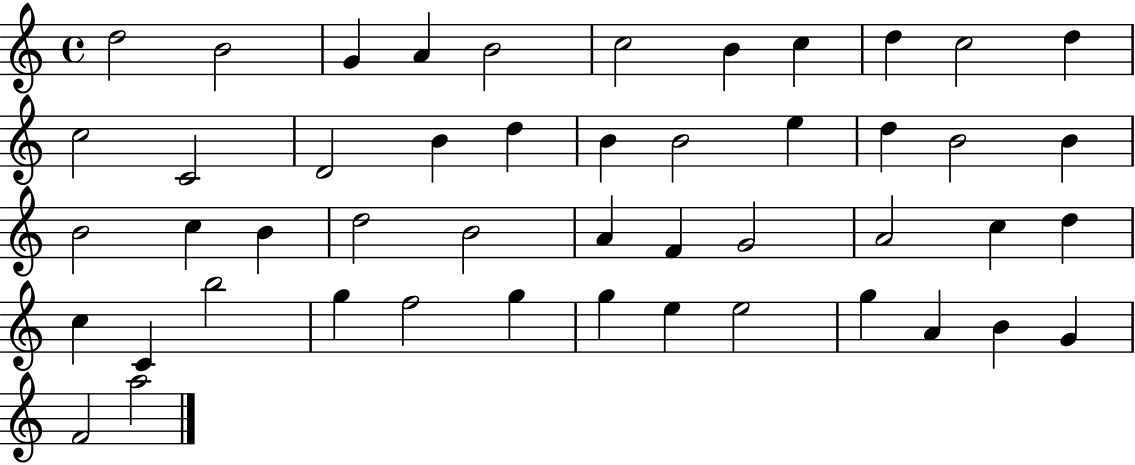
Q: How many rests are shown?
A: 0